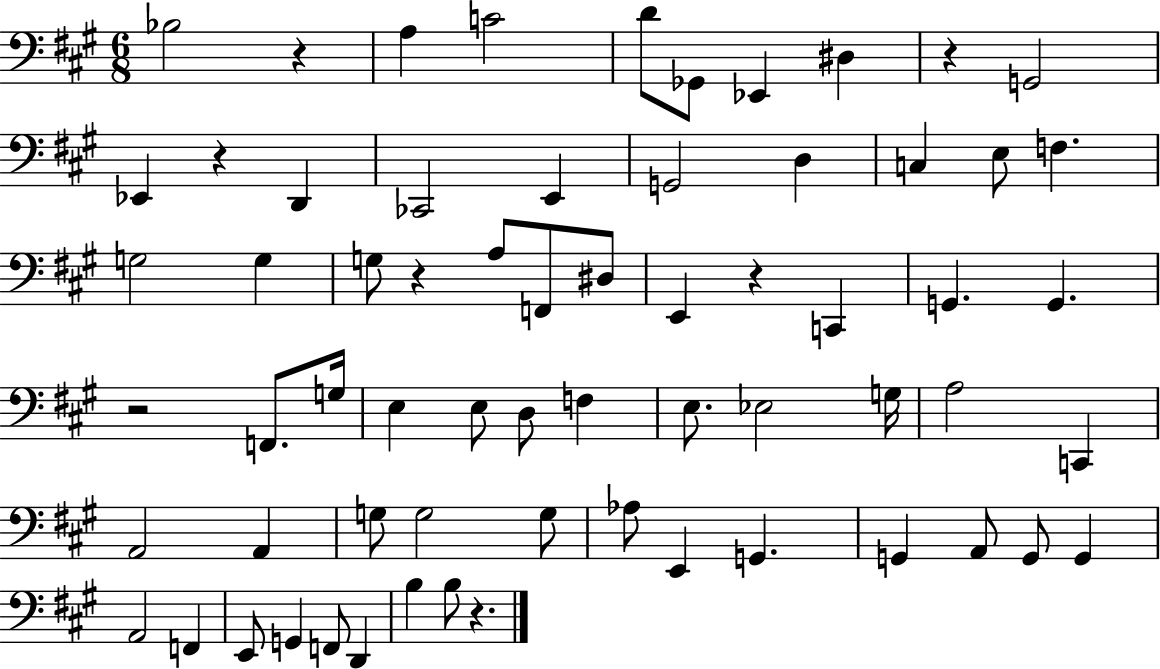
X:1
T:
M:6/8
L:1/8
K:A clef=bass
_B,4 z2 | A,2 =C4 | D _G,, _E,,2 ^D,2 | z2 =G,,4 |
_E,,2 z2 D,,2 | _C,,4 E,,2 | =G,,4 D,2 | =C,2 E, =F,3 |
=G,4 =G,2 | =G, z2 A, =F,, ^D, | E,,2 z2 =C,,2 | =G,,3 =G,,3 |
z4 =F,,3/2 =G,/2 | E,2 E, D, =F,2 | E,3/2 _E,4 =G,/2 | A,4 =C,,2 |
A,,4 A,,2 | =G, =G,4 =G, | _A, E,,2 =G,,3 | =G,,2 A,, =G,, =G,,2 |
A,,4 =F,,2 | E,, =G,,2 =F,, D,,2 | B,2 B, z3 |]